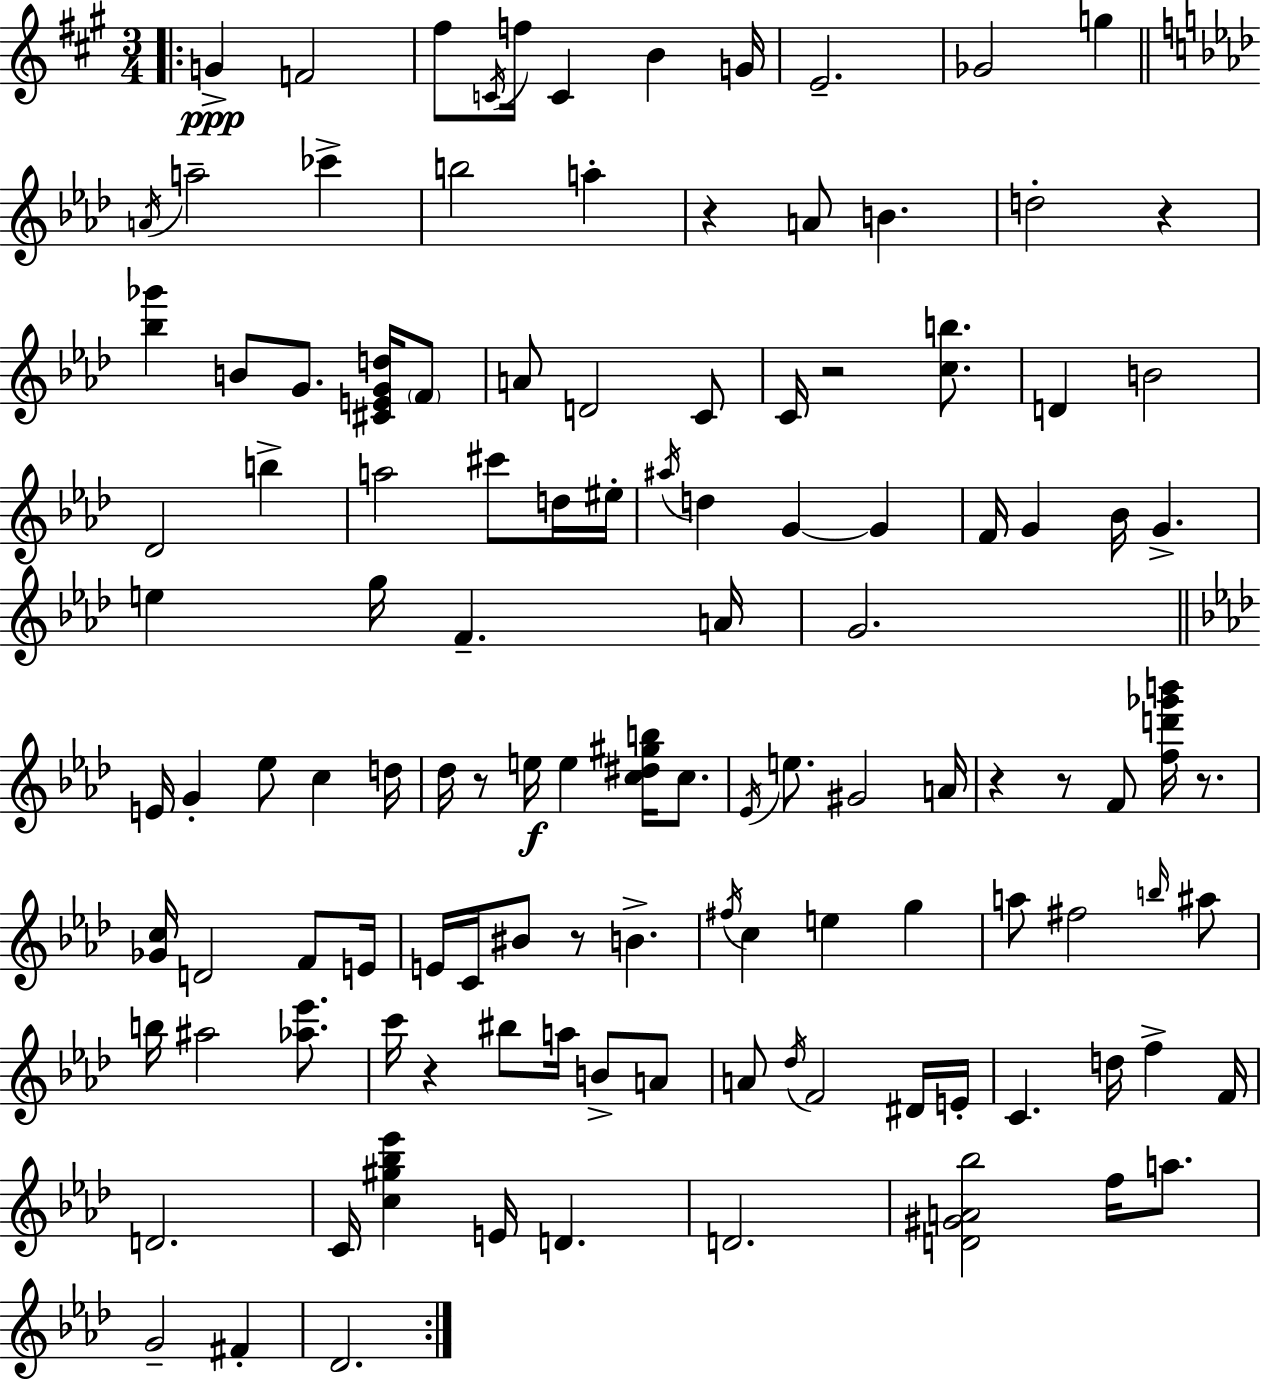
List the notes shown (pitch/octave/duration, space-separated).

G4/q F4/h F#5/e {C4/s} F5/s C4/q B4/q G4/s E4/h. Gb4/h G5/q {A4/s} A5/h Cb6/q B5/h A5/q R/q A4/e B4/q. D5/h R/q [Bb5,Gb6]/q B4/e G4/e. [C#4,E4,G4,D5]/s F4/e A4/e D4/h C4/e C4/s R/h [C5,B5]/e. D4/q B4/h Db4/h B5/q A5/h C#6/e D5/s E#5/s {A#5/s} D5/q G4/q G4/q F4/s G4/q Bb4/s G4/q. E5/q G5/s F4/q. A4/s G4/h. E4/s G4/q Eb5/e C5/q D5/s Db5/s R/e E5/s E5/q [C5,D#5,G#5,B5]/s C5/e. {Eb4/s} E5/e. G#4/h A4/s R/q R/e F4/e [F5,D6,Gb6,B6]/s R/e. [Gb4,C5]/s D4/h F4/e E4/s E4/s C4/s B#4/e R/e B4/q. {F#5/s} C5/q E5/q G5/q A5/e F#5/h {B5/s} A#5/e B5/s A#5/h [Ab5,Eb6]/e. C6/s R/q B#5/e A5/s B4/e A4/e A4/e {Db5/s} F4/h D#4/s E4/s C4/q. D5/s F5/q F4/s D4/h. C4/s [C5,G#5,Bb5,Eb6]/q E4/s D4/q. D4/h. [D4,G#4,A4,Bb5]/h F5/s A5/e. G4/h F#4/q Db4/h.